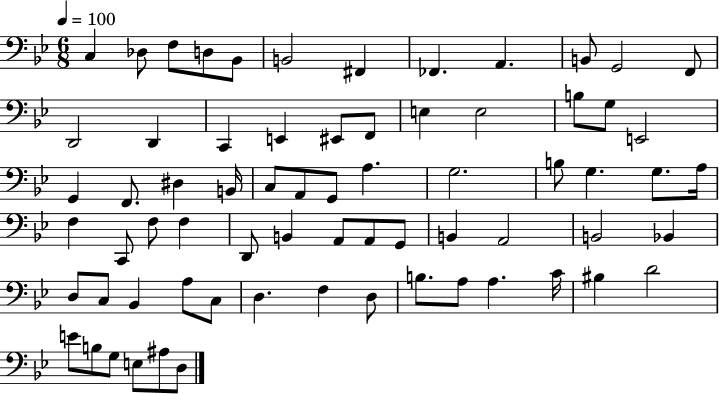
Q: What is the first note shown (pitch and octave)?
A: C3